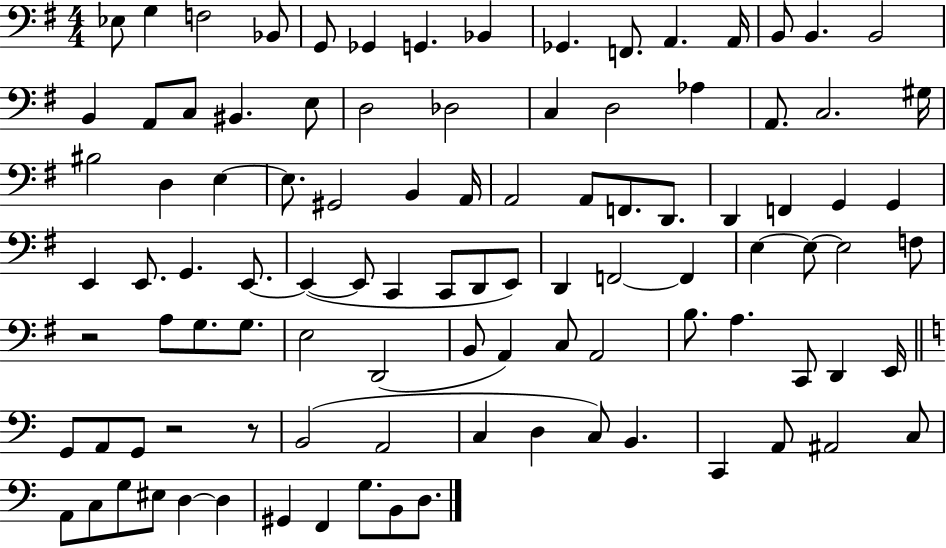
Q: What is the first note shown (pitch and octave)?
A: Eb3